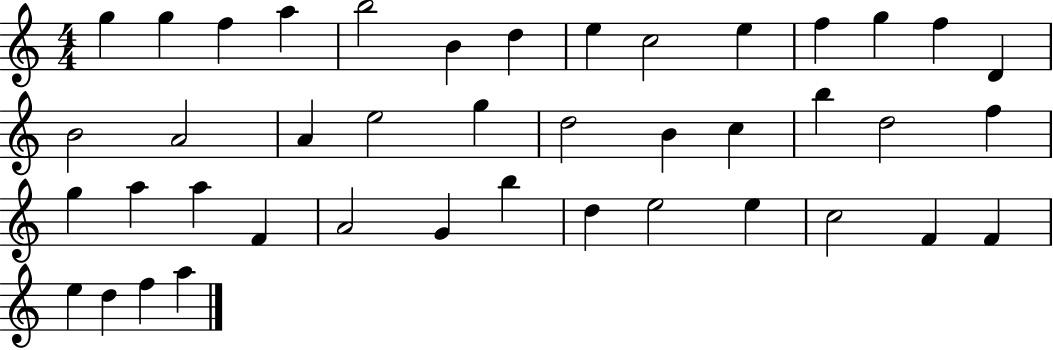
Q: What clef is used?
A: treble